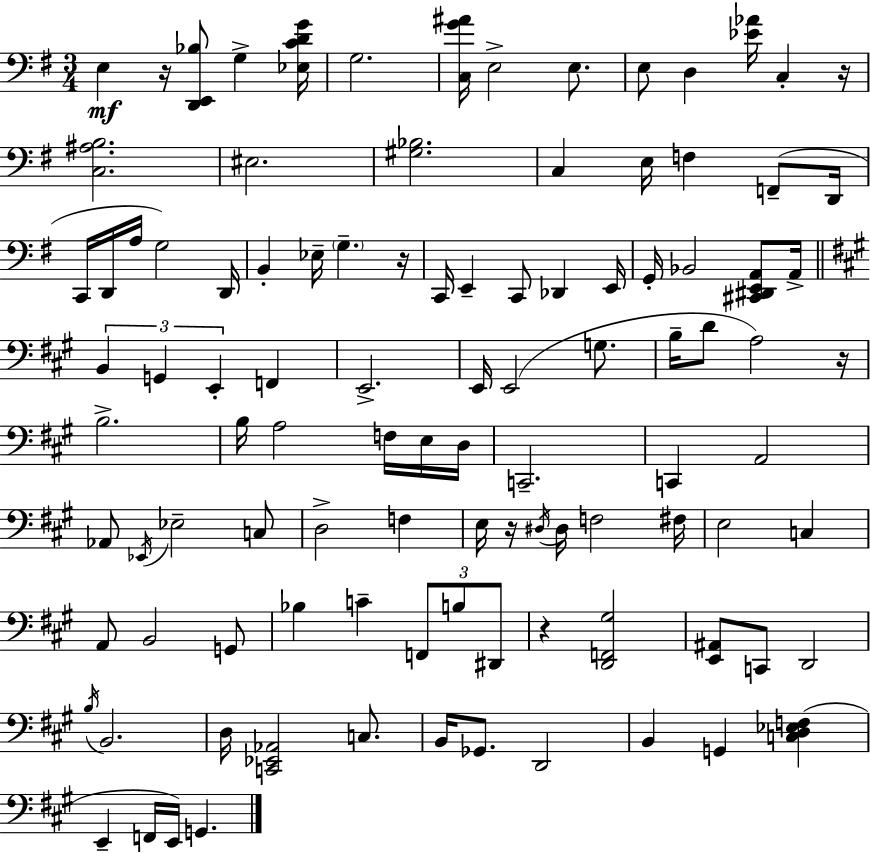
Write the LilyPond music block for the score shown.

{
  \clef bass
  \numericTimeSignature
  \time 3/4
  \key g \major
  e4\mf r16 <d, e, bes>8 g4-> <ees c' d' g'>16 | g2. | <c g' ais'>16 e2-> e8. | e8 d4 <ees' aes'>16 c4-. r16 | \break <c ais b>2. | eis2. | <gis bes>2. | c4 e16 f4 f,8--( d,16 | \break c,16 d,16 a16 g2) d,16 | b,4-. ees16-- \parenthesize g4.-- r16 | c,16 e,4-- c,8 des,4 e,16 | g,16-. bes,2 <cis, dis, e, a,>8 a,16-> | \break \bar "||" \break \key a \major \tuplet 3/2 { b,4 g,4 e,4-. } f,4 | e,2.-> | e,16 e,2( g8. | b16-- d'8 a2) r16 | \break b2.-> | b16 a2 f16 e16 d16 | c,2.-- | c,4 a,2 | \break aes,8 \acciaccatura { ees,16 } ees2-- c8 | d2-> f4 | e16 r16 \acciaccatura { dis16 } dis16 f2 fis16 | e2 c4 | \break a,8 b,2 g,8 | bes4 c'4-- \tuplet 3/2 { f,8 b8 dis,8 } | r4 <d, f, gis>2 | <e, ais,>8 c,8 d,2 | \break \acciaccatura { b16 } b,2. | d16 <c, ees, aes,>2 c8. | b,16 ges,8. d,2 | b,4 g,4 <c d ees f>4( | \break e,4-- f,16 e,16) g,4. | \bar "|."
}